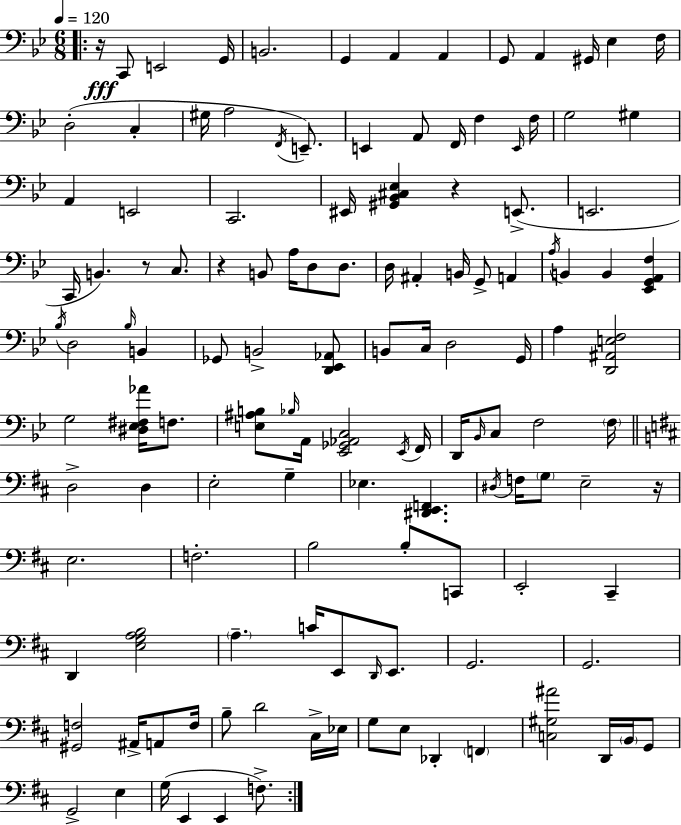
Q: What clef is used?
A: bass